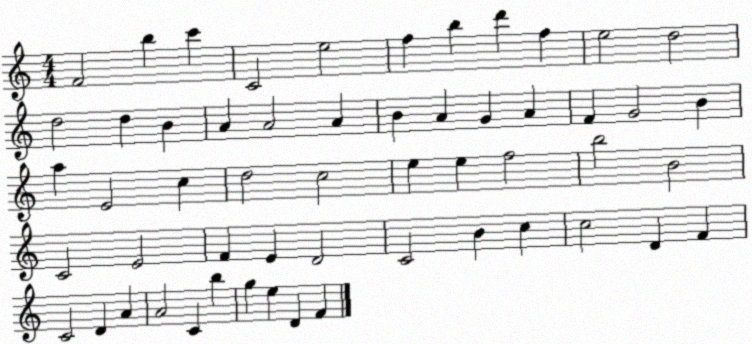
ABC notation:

X:1
T:
M:4/4
L:1/8
K:C
F4 b2 c'2 | C4 e4 | f2 b2 d'2 f2 | e4 d4 |
d4 d2 B2 | A2 A4 A2 | B2 A2 G2 A2 | F2 G4 B2 |
a2 E4 c2 | d4 c4 | e2 e2 f4 | b4 B4 |
C4 E4 | F2 E2 D4 | C4 B2 c2 | c4 D2 F2 |
C4 D2 A2 | A4 C2 b2 | g2 e2 D2 F2 |]